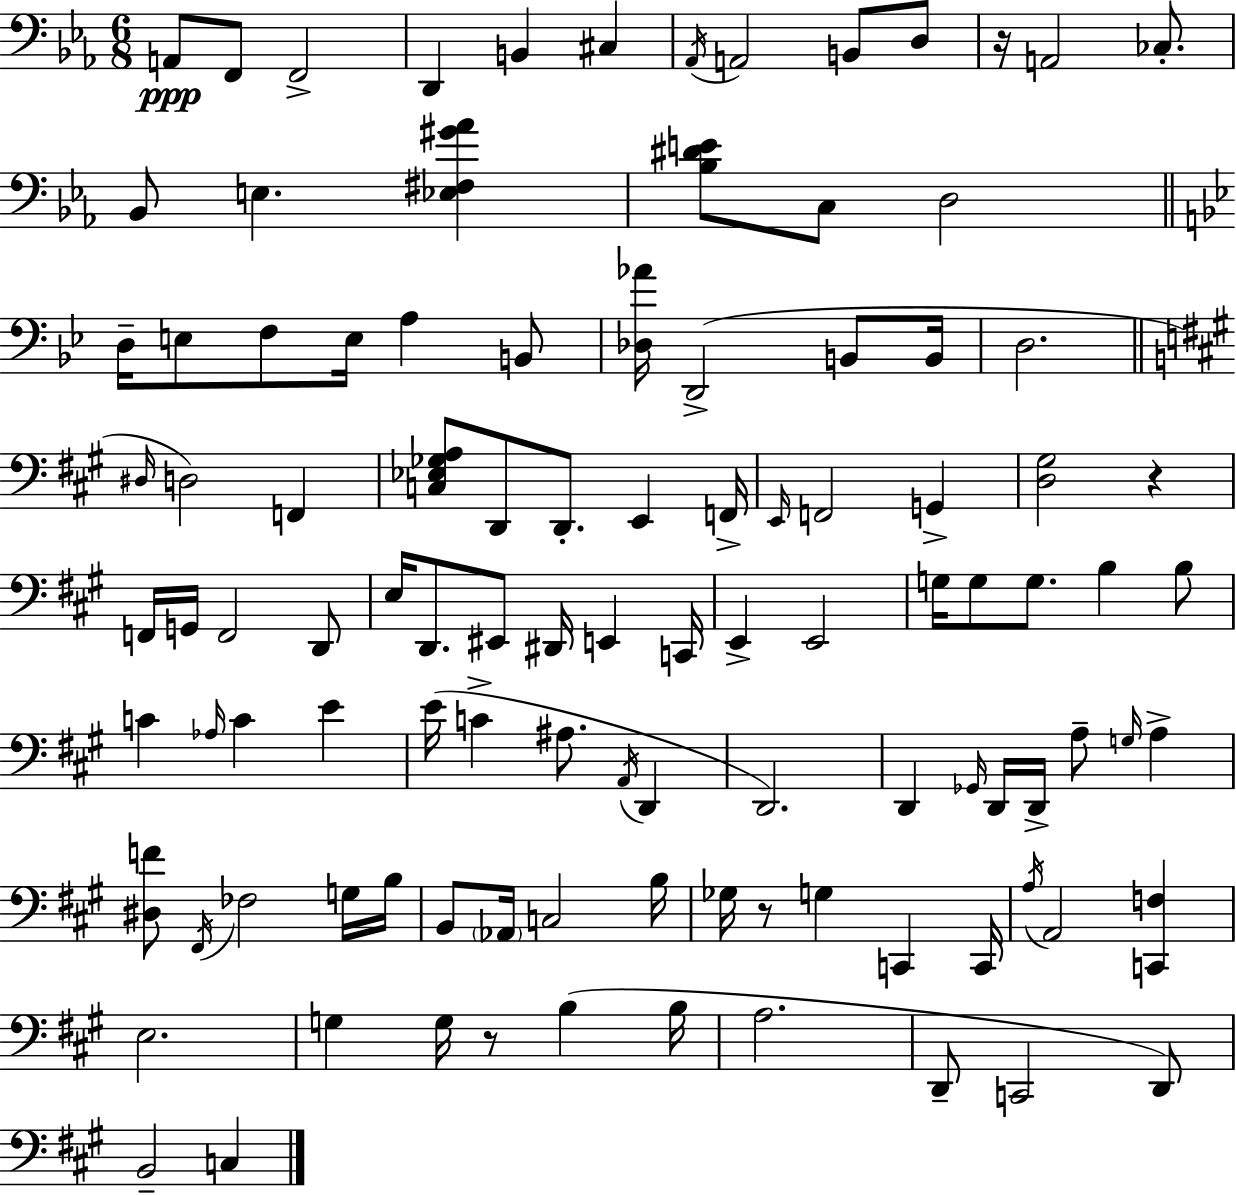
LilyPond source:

{
  \clef bass
  \numericTimeSignature
  \time 6/8
  \key c \minor
  a,8\ppp f,8 f,2-> | d,4 b,4 cis4 | \acciaccatura { aes,16 } a,2 b,8 d8 | r16 a,2 ces8.-. | \break bes,8 e4. <ees fis gis' aes'>4 | <bes dis' e'>8 c8 d2 | \bar "||" \break \key bes \major d16-- e8 f8 e16 a4 b,8 | <des aes'>16 d,2->( b,8 b,16 | d2. | \bar "||" \break \key a \major \grace { dis16 } d2) f,4 | <c ees ges a>8 d,8 d,8.-. e,4 f,16-> | \grace { e,16 } f,2 g,4-> | <d gis>2 r4 | \break f,16 g,16 f,2 d,8 | e16 d,8. eis,8 dis,16 e,4 c,16 | e,4-> e,2 | g16 g8 g8. b4 b8 | \break c'4 \grace { aes16 } c'4 e'4 | e'16( c'4-> ais8. \acciaccatura { a,16 } d,4 | d,2.) | d,4 \grace { ges,16 } d,16 d,16-> a8-- \grace { g16 } a4-> | \break <dis f'>8 \acciaccatura { fis,16 } fes2 g16 b16 | b,8 \parenthesize aes,16 c2 b16 | ges16 r8 g4 c,4 c,16 | \acciaccatura { a16 } a,2 <c, f>4 | \break e2. | g4 g16 r8 b4( b16 | a2. | d,8-- c,2 d,8) | \break b,2-- c4 | \bar "|."
}